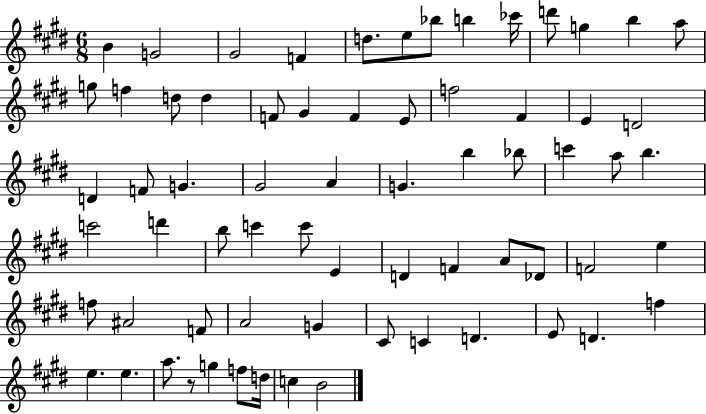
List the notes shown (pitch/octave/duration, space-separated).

B4/q G4/h G#4/h F4/q D5/e. E5/e Bb5/e B5/q Cb6/s D6/e G5/q B5/q A5/e G5/e F5/q D5/e D5/q F4/e G#4/q F4/q E4/e F5/h F#4/q E4/q D4/h D4/q F4/e G4/q. G#4/h A4/q G4/q. B5/q Bb5/e C6/q A5/e B5/q. C6/h D6/q B5/e C6/q C6/e E4/q D4/q F4/q A4/e Db4/e F4/h E5/q F5/e A#4/h F4/e A4/h G4/q C#4/e C4/q D4/q. E4/e D4/q. F5/q E5/q. E5/q. A5/e. R/e G5/q F5/e D5/s C5/q B4/h